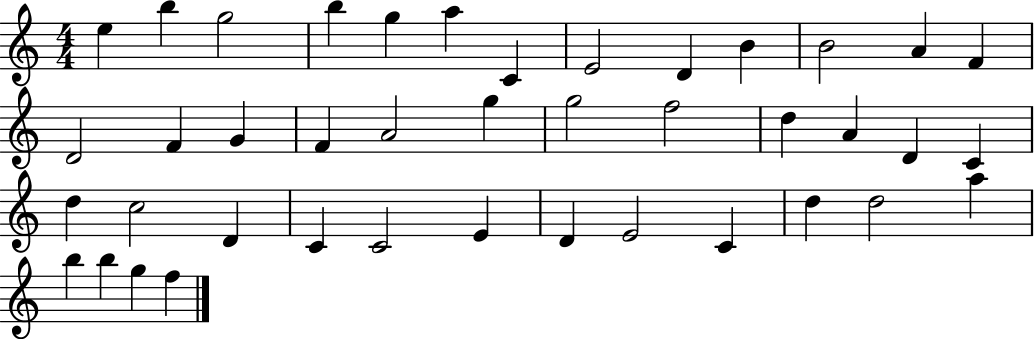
{
  \clef treble
  \numericTimeSignature
  \time 4/4
  \key c \major
  e''4 b''4 g''2 | b''4 g''4 a''4 c'4 | e'2 d'4 b'4 | b'2 a'4 f'4 | \break d'2 f'4 g'4 | f'4 a'2 g''4 | g''2 f''2 | d''4 a'4 d'4 c'4 | \break d''4 c''2 d'4 | c'4 c'2 e'4 | d'4 e'2 c'4 | d''4 d''2 a''4 | \break b''4 b''4 g''4 f''4 | \bar "|."
}